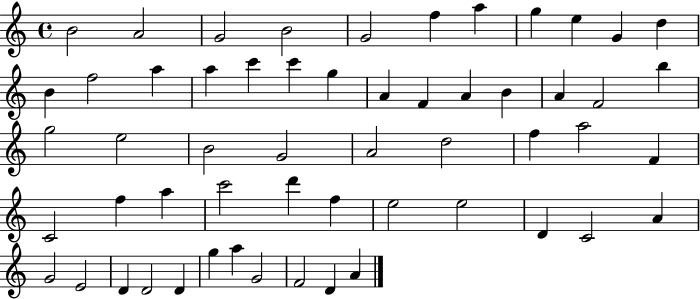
{
  \clef treble
  \time 4/4
  \defaultTimeSignature
  \key c \major
  b'2 a'2 | g'2 b'2 | g'2 f''4 a''4 | g''4 e''4 g'4 d''4 | \break b'4 f''2 a''4 | a''4 c'''4 c'''4 g''4 | a'4 f'4 a'4 b'4 | a'4 f'2 b''4 | \break g''2 e''2 | b'2 g'2 | a'2 d''2 | f''4 a''2 f'4 | \break c'2 f''4 a''4 | c'''2 d'''4 f''4 | e''2 e''2 | d'4 c'2 a'4 | \break g'2 e'2 | d'4 d'2 d'4 | g''4 a''4 g'2 | f'2 d'4 a'4 | \break \bar "|."
}